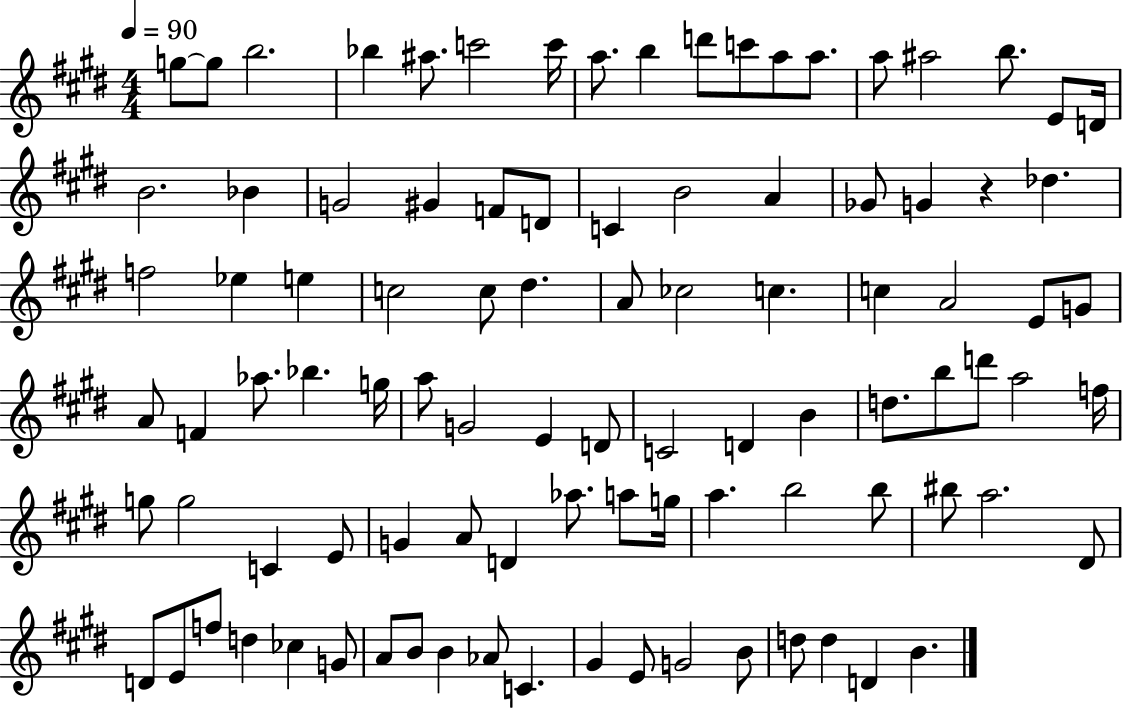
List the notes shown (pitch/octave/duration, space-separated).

G5/e G5/e B5/h. Bb5/q A#5/e. C6/h C6/s A5/e. B5/q D6/e C6/e A5/e A5/e. A5/e A#5/h B5/e. E4/e D4/s B4/h. Bb4/q G4/h G#4/q F4/e D4/e C4/q B4/h A4/q Gb4/e G4/q R/q Db5/q. F5/h Eb5/q E5/q C5/h C5/e D#5/q. A4/e Cb5/h C5/q. C5/q A4/h E4/e G4/e A4/e F4/q Ab5/e. Bb5/q. G5/s A5/e G4/h E4/q D4/e C4/h D4/q B4/q D5/e. B5/e D6/e A5/h F5/s G5/e G5/h C4/q E4/e G4/q A4/e D4/q Ab5/e. A5/e G5/s A5/q. B5/h B5/e B#5/e A5/h. D#4/e D4/e E4/e F5/e D5/q Cb5/q G4/e A4/e B4/e B4/q Ab4/e C4/q. G#4/q E4/e G4/h B4/e D5/e D5/q D4/q B4/q.